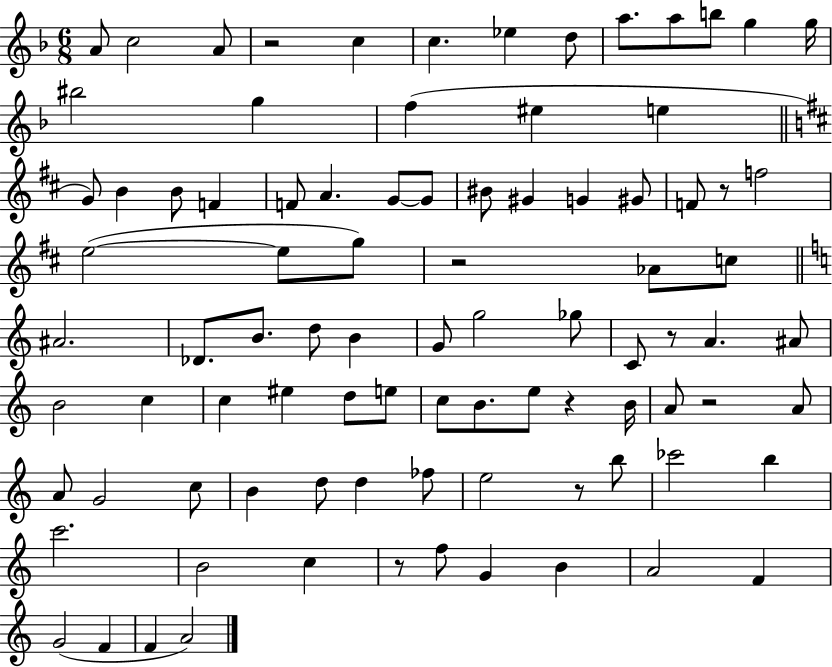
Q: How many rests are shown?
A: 8